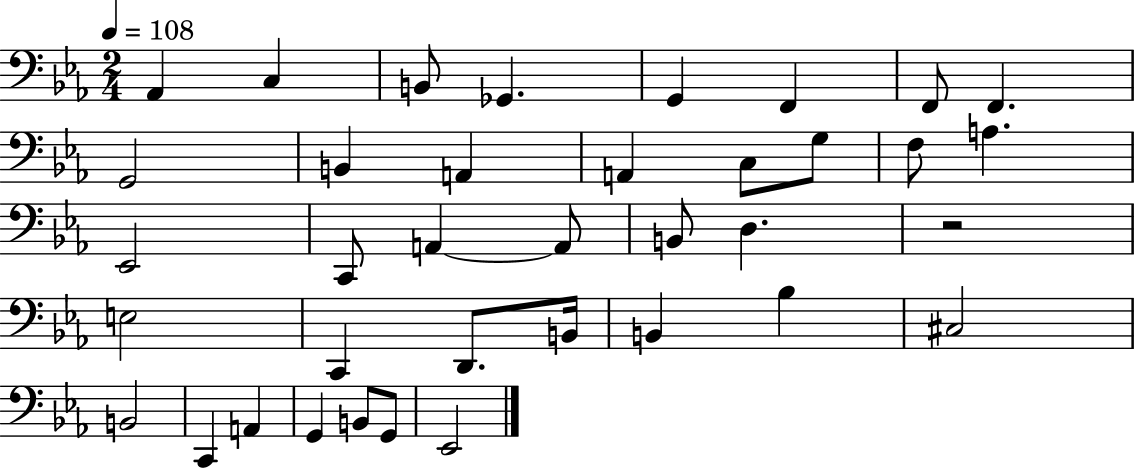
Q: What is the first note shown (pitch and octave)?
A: Ab2